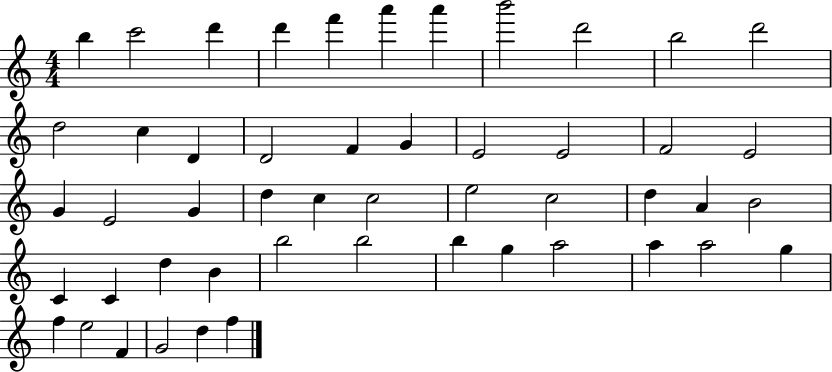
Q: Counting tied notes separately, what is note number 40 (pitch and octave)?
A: G5